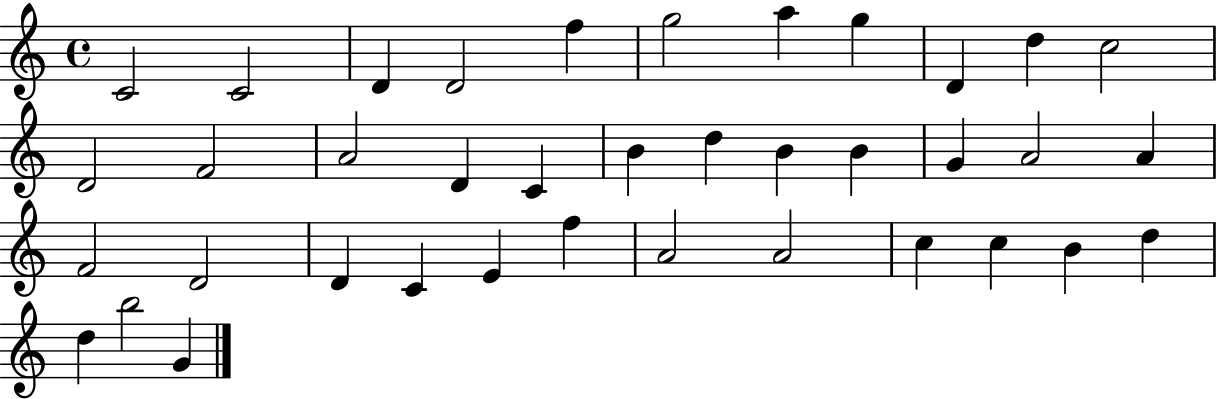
C4/h C4/h D4/q D4/h F5/q G5/h A5/q G5/q D4/q D5/q C5/h D4/h F4/h A4/h D4/q C4/q B4/q D5/q B4/q B4/q G4/q A4/h A4/q F4/h D4/h D4/q C4/q E4/q F5/q A4/h A4/h C5/q C5/q B4/q D5/q D5/q B5/h G4/q